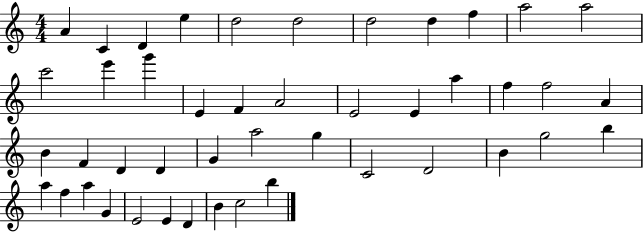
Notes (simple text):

A4/q C4/q D4/q E5/q D5/h D5/h D5/h D5/q F5/q A5/h A5/h C6/h E6/q G6/q E4/q F4/q A4/h E4/h E4/q A5/q F5/q F5/h A4/q B4/q F4/q D4/q D4/q G4/q A5/h G5/q C4/h D4/h B4/q G5/h B5/q A5/q F5/q A5/q G4/q E4/h E4/q D4/q B4/q C5/h B5/q